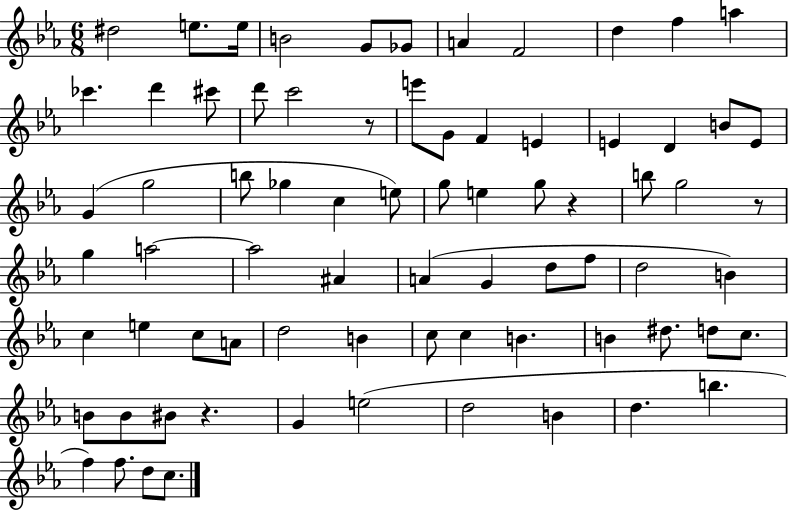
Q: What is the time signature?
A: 6/8